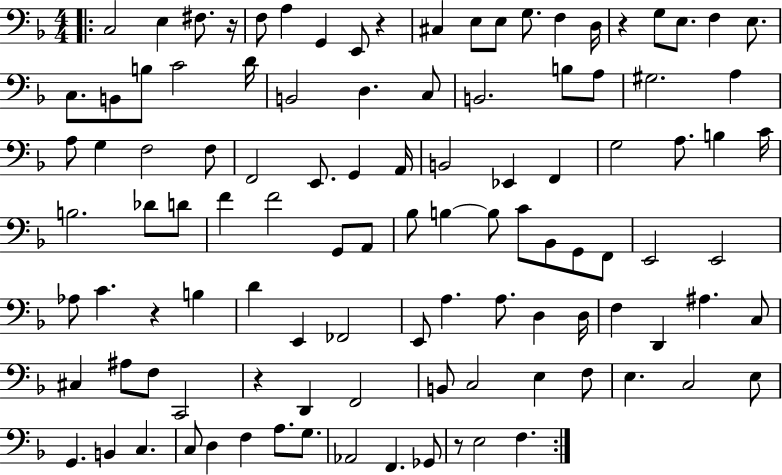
C3/h E3/q F#3/e. R/s F3/e A3/q G2/q E2/e R/q C#3/q E3/e E3/e G3/e. F3/q D3/s R/q G3/e E3/e. F3/q E3/e. C3/e. B2/e B3/e C4/h D4/s B2/h D3/q. C3/e B2/h. B3/e A3/e G#3/h. A3/q A3/e G3/q F3/h F3/e F2/h E2/e. G2/q A2/s B2/h Eb2/q F2/q G3/h A3/e. B3/q C4/s B3/h. Db4/e D4/e F4/q F4/h G2/e A2/e Bb3/e B3/q B3/e C4/e Bb2/e G2/e F2/e E2/h E2/h Ab3/e C4/q. R/q B3/q D4/q E2/q Fb2/h E2/e A3/q. A3/e. D3/q D3/s F3/q D2/q A#3/q. C3/e C#3/q A#3/e F3/e C2/h R/q D2/q F2/h B2/e C3/h E3/q F3/e E3/q. C3/h E3/e G2/q. B2/q C3/q. C3/e D3/q F3/q A3/e. G3/e. Ab2/h F2/q. Gb2/e R/e E3/h F3/q.